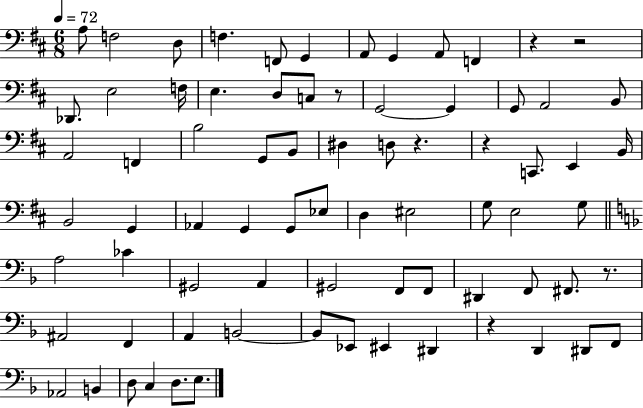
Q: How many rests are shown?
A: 7